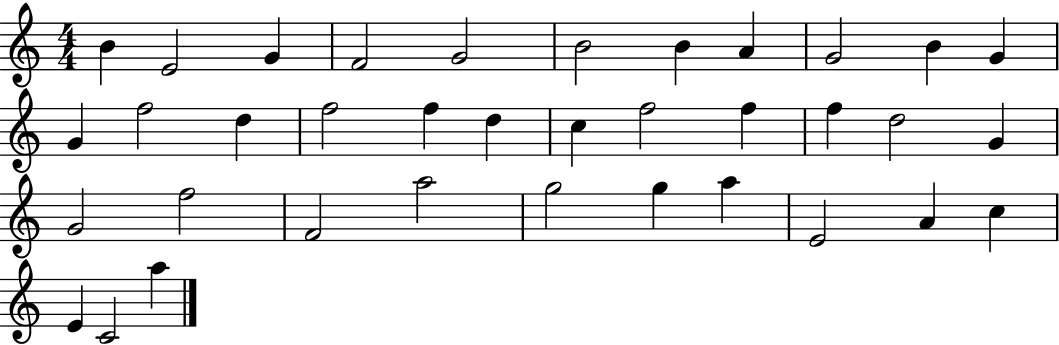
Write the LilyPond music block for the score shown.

{
  \clef treble
  \numericTimeSignature
  \time 4/4
  \key c \major
  b'4 e'2 g'4 | f'2 g'2 | b'2 b'4 a'4 | g'2 b'4 g'4 | \break g'4 f''2 d''4 | f''2 f''4 d''4 | c''4 f''2 f''4 | f''4 d''2 g'4 | \break g'2 f''2 | f'2 a''2 | g''2 g''4 a''4 | e'2 a'4 c''4 | \break e'4 c'2 a''4 | \bar "|."
}